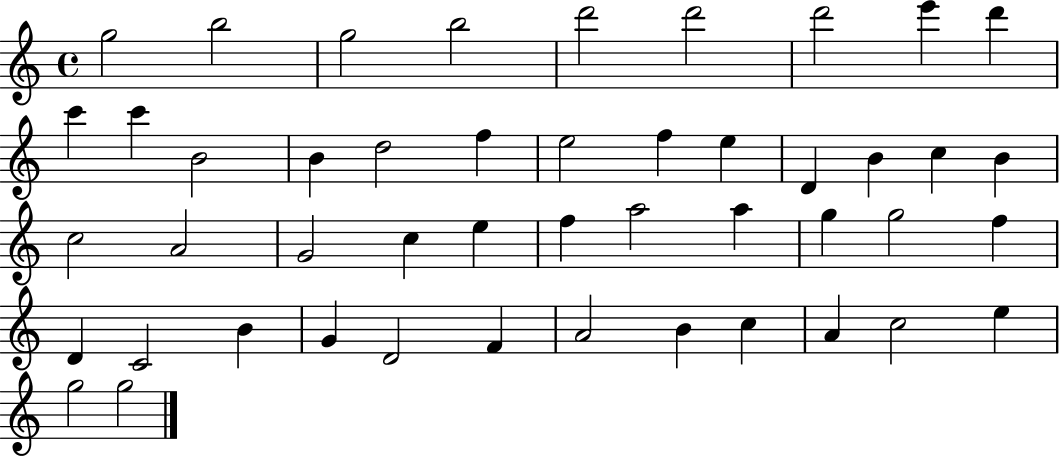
{
  \clef treble
  \time 4/4
  \defaultTimeSignature
  \key c \major
  g''2 b''2 | g''2 b''2 | d'''2 d'''2 | d'''2 e'''4 d'''4 | \break c'''4 c'''4 b'2 | b'4 d''2 f''4 | e''2 f''4 e''4 | d'4 b'4 c''4 b'4 | \break c''2 a'2 | g'2 c''4 e''4 | f''4 a''2 a''4 | g''4 g''2 f''4 | \break d'4 c'2 b'4 | g'4 d'2 f'4 | a'2 b'4 c''4 | a'4 c''2 e''4 | \break g''2 g''2 | \bar "|."
}